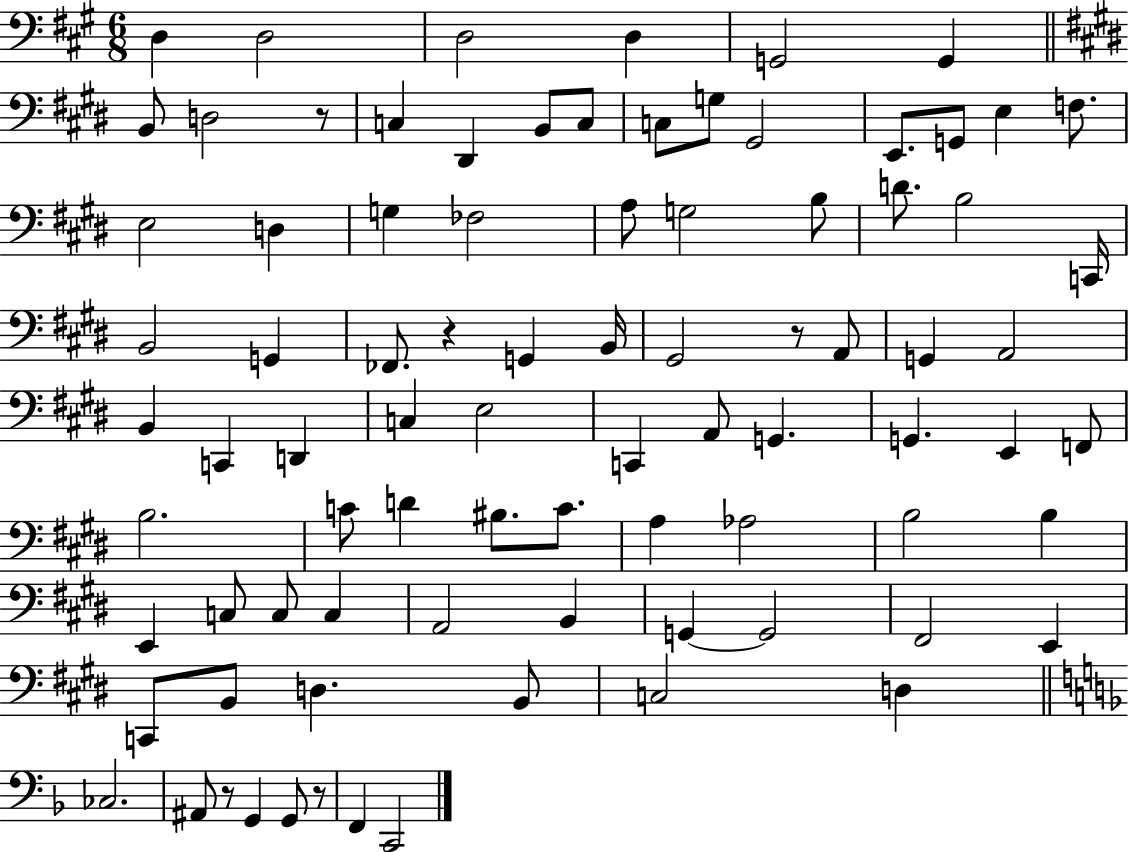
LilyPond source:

{
  \clef bass
  \numericTimeSignature
  \time 6/8
  \key a \major
  d4 d2 | d2 d4 | g,2 g,4 | \bar "||" \break \key e \major b,8 d2 r8 | c4 dis,4 b,8 c8 | c8 g8 gis,2 | e,8. g,8 e4 f8. | \break e2 d4 | g4 fes2 | a8 g2 b8 | d'8. b2 c,16 | \break b,2 g,4 | fes,8. r4 g,4 b,16 | gis,2 r8 a,8 | g,4 a,2 | \break b,4 c,4 d,4 | c4 e2 | c,4 a,8 g,4. | g,4. e,4 f,8 | \break b2. | c'8 d'4 bis8. c'8. | a4 aes2 | b2 b4 | \break e,4 c8 c8 c4 | a,2 b,4 | g,4~ g,2 | fis,2 e,4 | \break c,8 b,8 d4. b,8 | c2 d4 | \bar "||" \break \key f \major ces2. | ais,8 r8 g,4 g,8 r8 | f,4 c,2 | \bar "|."
}